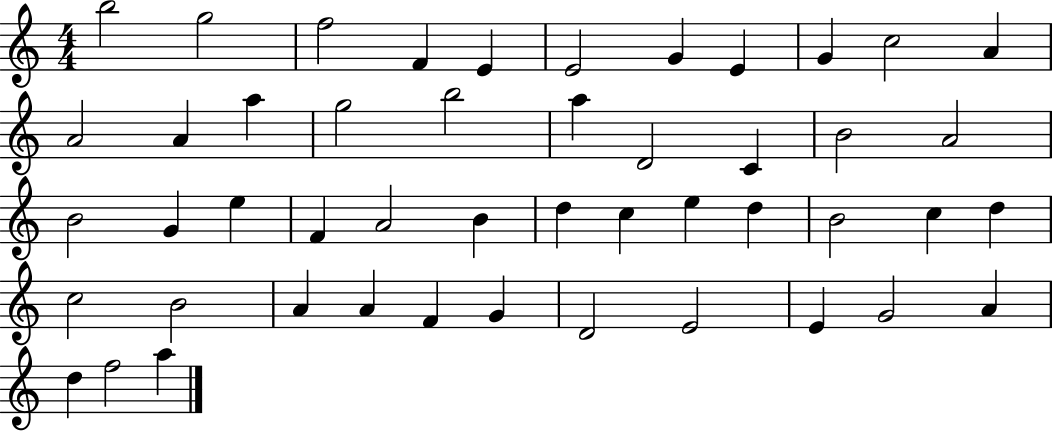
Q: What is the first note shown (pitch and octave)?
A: B5